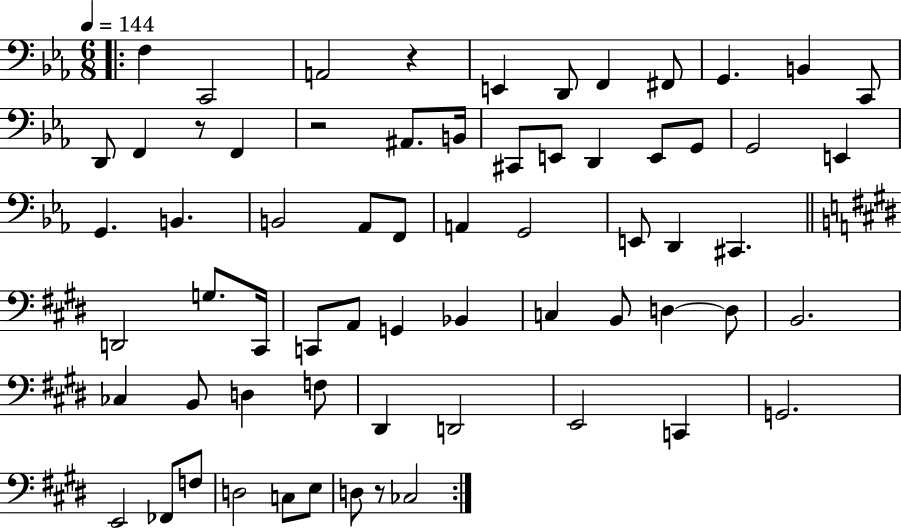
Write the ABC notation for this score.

X:1
T:
M:6/8
L:1/8
Q:1/4=144
K:Eb clef=bass
|: F,2 C,,4 | =A,,4 z2 | =E,,2 D,, F,,2 ^F,, | G,,3 =B,,2 C,, |
D,, F,,2 z F,,2 | z4 ^A,,3/2 =B,,/2 | ^C,, =E,, D,,2 =E,, G,, | G,,4 =E,,2 |
G,,3 =B,,3 | =B,,4 A,, F,, | =A,,2 G,,4 | =E,, D,,2 ^C,,3 ||
K:E clef=bass
=D,,4 =G,3/2 C,,/2 | =C,, A,, =G,,2 _B,,2 | =C,2 B,, =D,2- =D, | B,,6 |
_C,2 B,, =D,2 =F, | D,,2 =D,,4 | E,,4 =C,,2 | =G,,6 |
E,,4 _F,, =F, | =D,4 =C, E, | =D, z _C,4 :|